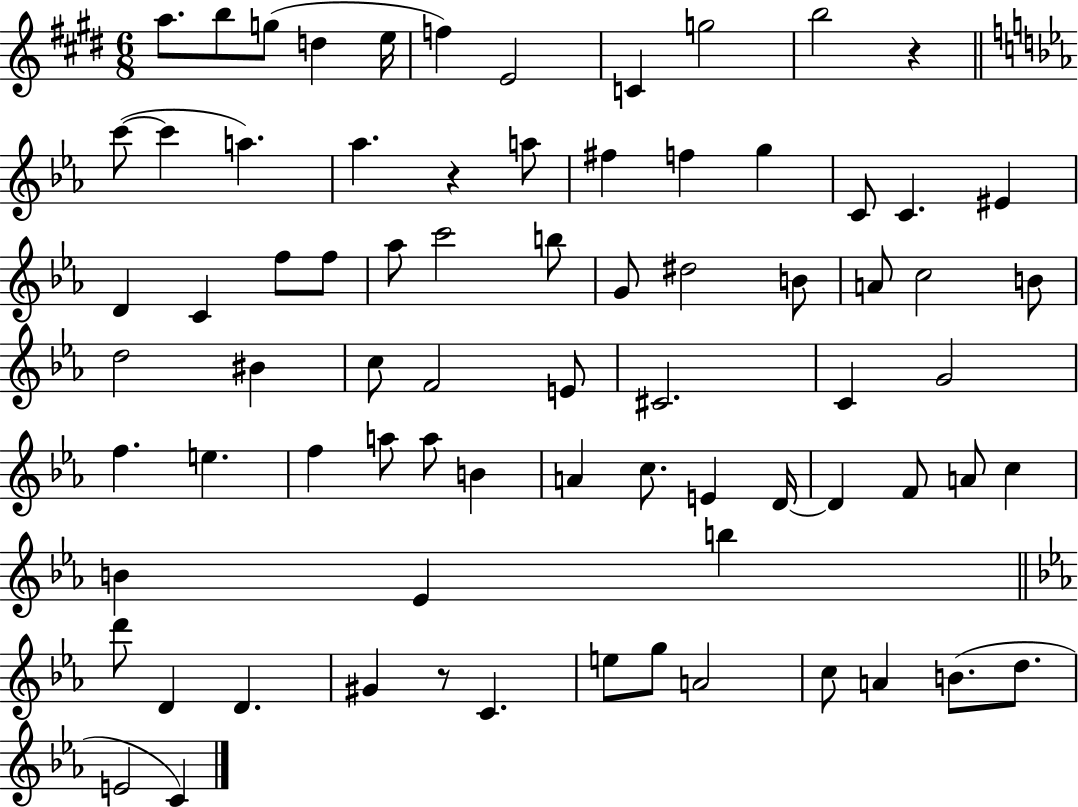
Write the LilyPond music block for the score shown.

{
  \clef treble
  \numericTimeSignature
  \time 6/8
  \key e \major
  a''8. b''8 g''8( d''4 e''16 | f''4) e'2 | c'4 g''2 | b''2 r4 | \break \bar "||" \break \key ees \major c'''8~( c'''4 a''4.) | aes''4. r4 a''8 | fis''4 f''4 g''4 | c'8 c'4. eis'4 | \break d'4 c'4 f''8 f''8 | aes''8 c'''2 b''8 | g'8 dis''2 b'8 | a'8 c''2 b'8 | \break d''2 bis'4 | c''8 f'2 e'8 | cis'2. | c'4 g'2 | \break f''4. e''4. | f''4 a''8 a''8 b'4 | a'4 c''8. e'4 d'16~ | d'4 f'8 a'8 c''4 | \break b'4 ees'4 b''4 | \bar "||" \break \key ees \major d'''8 d'4 d'4. | gis'4 r8 c'4. | e''8 g''8 a'2 | c''8 a'4 b'8.( d''8. | \break e'2 c'4) | \bar "|."
}